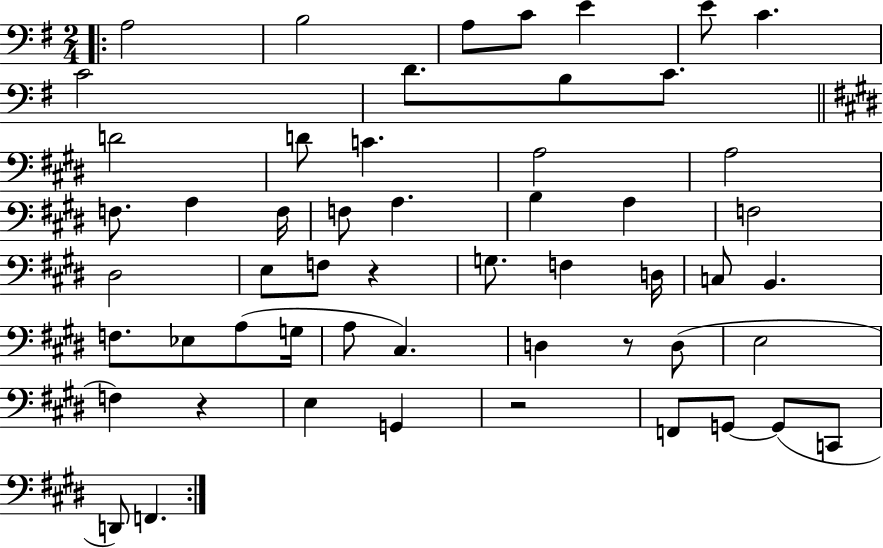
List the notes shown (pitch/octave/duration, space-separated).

A3/h B3/h A3/e C4/e E4/q E4/e C4/q. C4/h D4/e. B3/e C4/e. D4/h D4/e C4/q. A3/h A3/h F3/e. A3/q F3/s F3/e A3/q. B3/q A3/q F3/h D#3/h E3/e F3/e R/q G3/e. F3/q D3/s C3/e B2/q. F3/e. Eb3/e A3/e G3/s A3/e C#3/q. D3/q R/e D3/e E3/h F3/q R/q E3/q G2/q R/h F2/e G2/e G2/e C2/e D2/e F2/q.